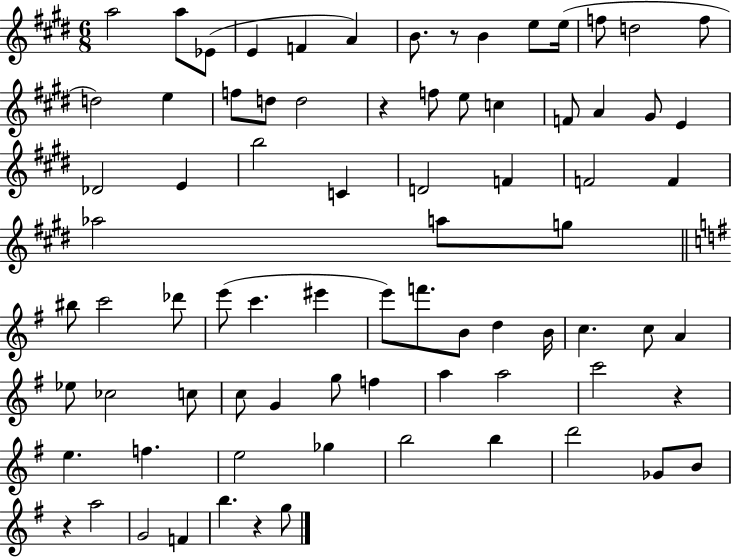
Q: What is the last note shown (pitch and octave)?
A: G5